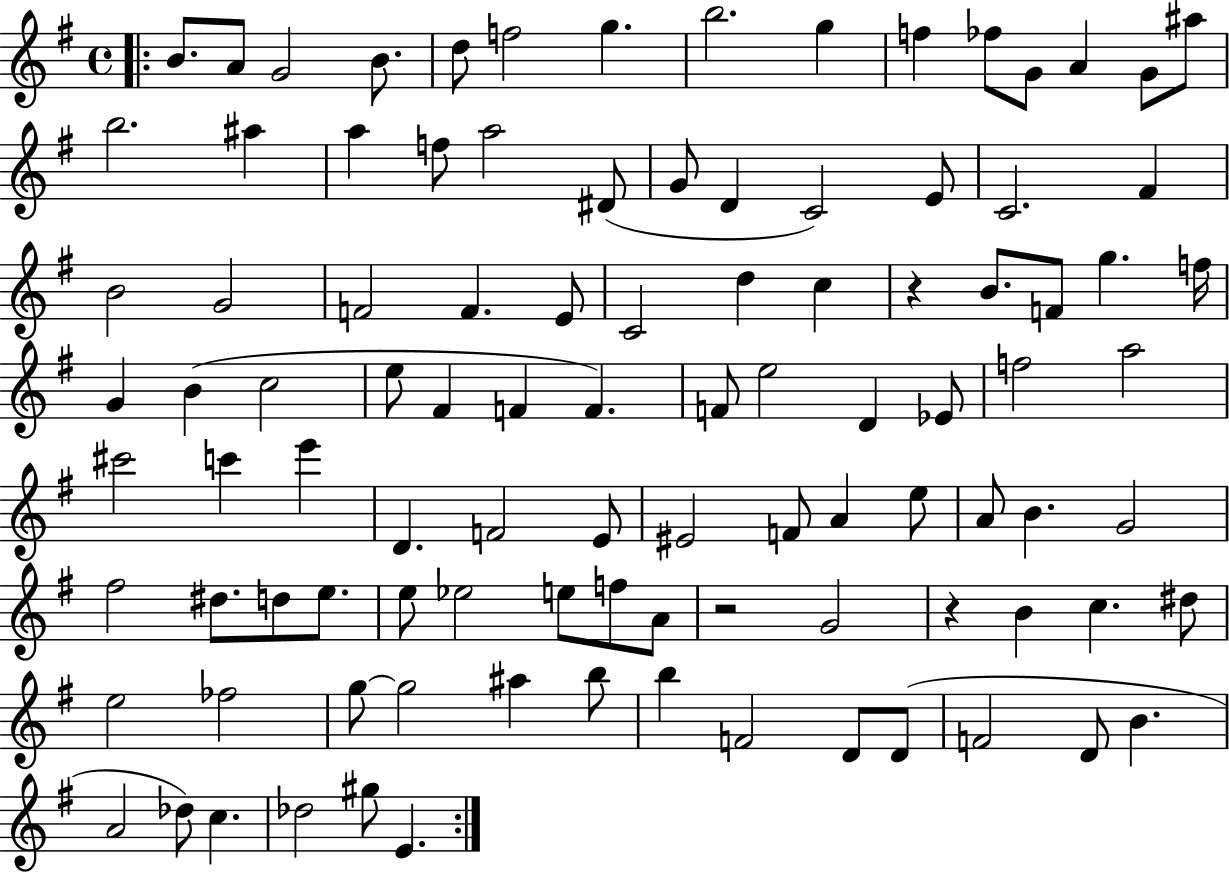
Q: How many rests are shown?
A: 3